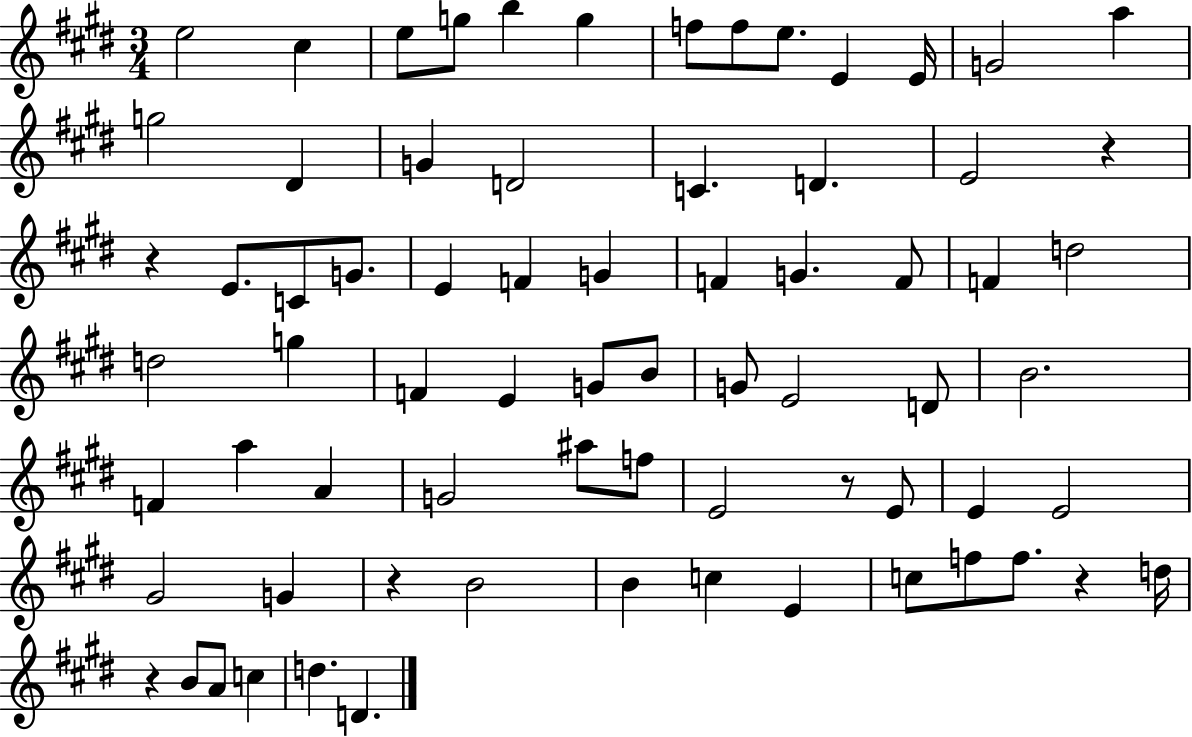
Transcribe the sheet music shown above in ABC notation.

X:1
T:
M:3/4
L:1/8
K:E
e4 c2 | e =g b2 =g2 | =f =f e3/2 E2 E/2 | =G4 a2 |
=g4 D2 | =G2 =D4 | =C3 =D3 | E4 z2 |
z2 E3/2 =C =G3/2 | E2 =F2 =G2 | =F2 =G3 =F | =F2 =d4 |
=d4 =g2 | =F2 E2 =G B | =G E4 =D | B6 |
=F2 a2 A2 | =G4 ^a =f | E4 z E | E2 E4 |
G4 =G2 | z2 B4 | B2 =c2 E2 | =c =f =f3/2 z2 =d/2 |
z2 B A =c2 | =d3 =D3 |]